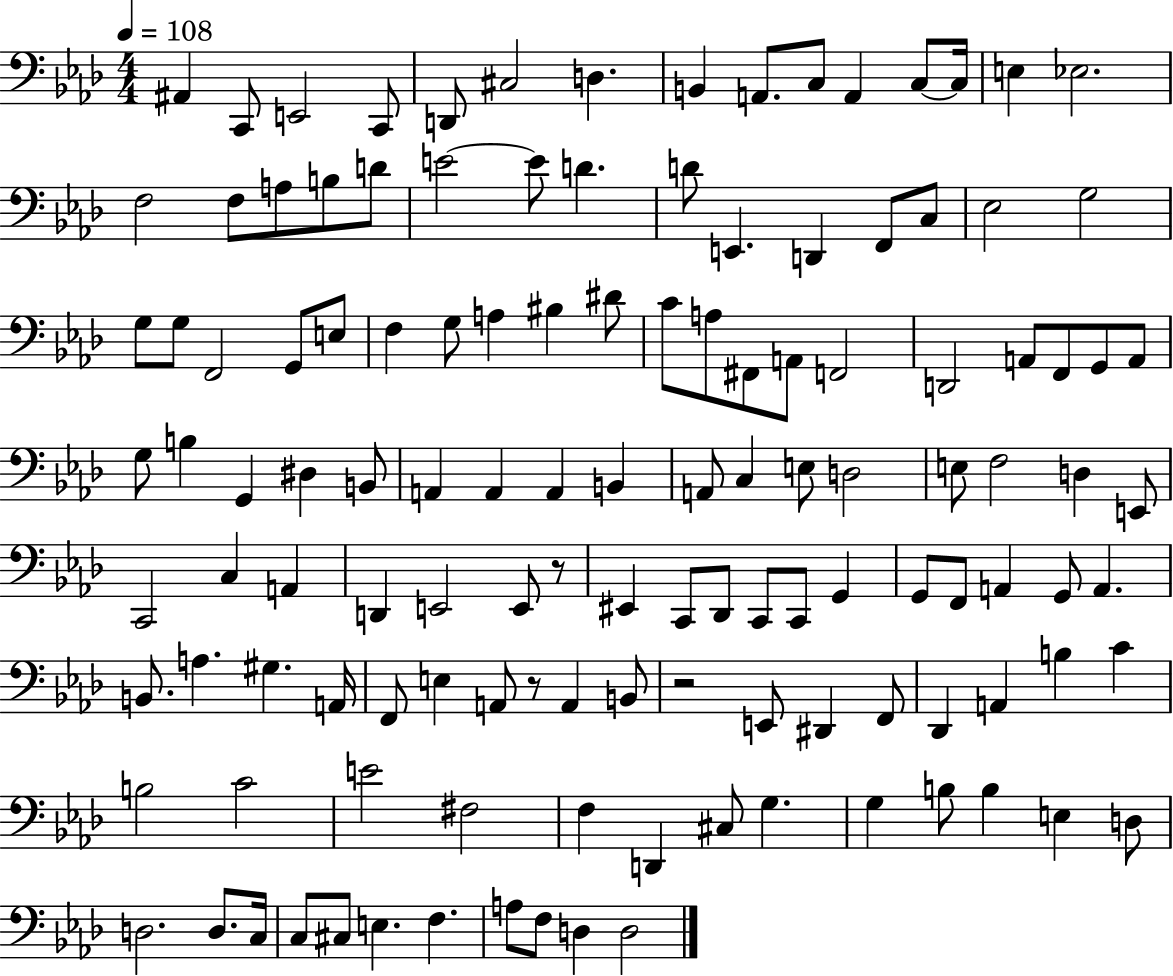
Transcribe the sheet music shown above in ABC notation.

X:1
T:
M:4/4
L:1/8
Q:1/4=108
K:Ab clef=bass
^A,,2 C,, =E,,4 C,, | =D,, ^C,4 =D,3 | =B,,2 =A,,3/2 C, =A,,2 C,- C,/2 | =E,2 _E,6 |
F,4 F, =A, =B, =D | =E4- =E =D3 | =D =E,,3 =D,,2 F,, C, | E,4 G,4 |
G, G, F,,4 G,, =E, | F,2 G, =A,2 ^B,2 ^D | C =A, ^F,, =A,, =F,,4 | =D,,4 =A,, F,, G,, =A,, |
G, =B,2 G,,2 ^D,2 =B,, | =A,,2 =A,,2 =A,,2 =B,,2 | =A,, C,2 =E, =D,4 | =E, F,4 =D,2 =E,, |
C,,4 C,2 =A,,2 | =D,,2 =E,,4 =E,, z | ^E,,2 C,, D,, C,, C,, G,,2 | G,, F,, =A,,2 G,, =A,,3 |
=B,,3/2 =A,3 ^G,3 =A,,/2 | F,, =E,2 =A,, z =A,,2 =B,, | z4 =E,, ^D,,2 F,, | D,,2 =A,,2 =B,2 C2 |
=B,4 C4 | =E4 ^F,4 | F,2 =D,,2 ^C, G,3 | G,2 =B, =B,2 =E,2 =D, |
=D,6 =D,3/2 C,/2 | C, ^C, =E,3 F,3 | =A, F, =D,2 =D,4 |]